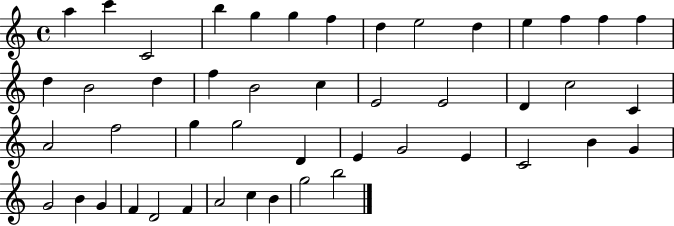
{
  \clef treble
  \time 4/4
  \defaultTimeSignature
  \key c \major
  a''4 c'''4 c'2 | b''4 g''4 g''4 f''4 | d''4 e''2 d''4 | e''4 f''4 f''4 f''4 | \break d''4 b'2 d''4 | f''4 b'2 c''4 | e'2 e'2 | d'4 c''2 c'4 | \break a'2 f''2 | g''4 g''2 d'4 | e'4 g'2 e'4 | c'2 b'4 g'4 | \break g'2 b'4 g'4 | f'4 d'2 f'4 | a'2 c''4 b'4 | g''2 b''2 | \break \bar "|."
}